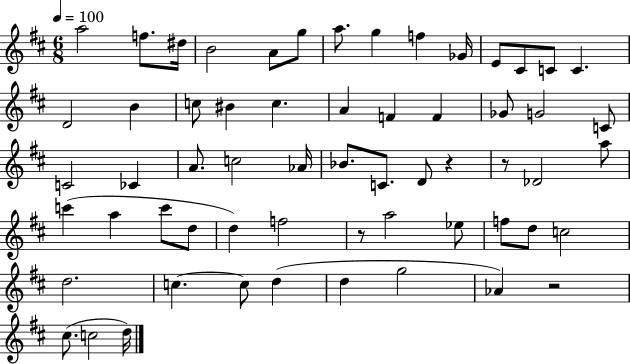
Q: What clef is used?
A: treble